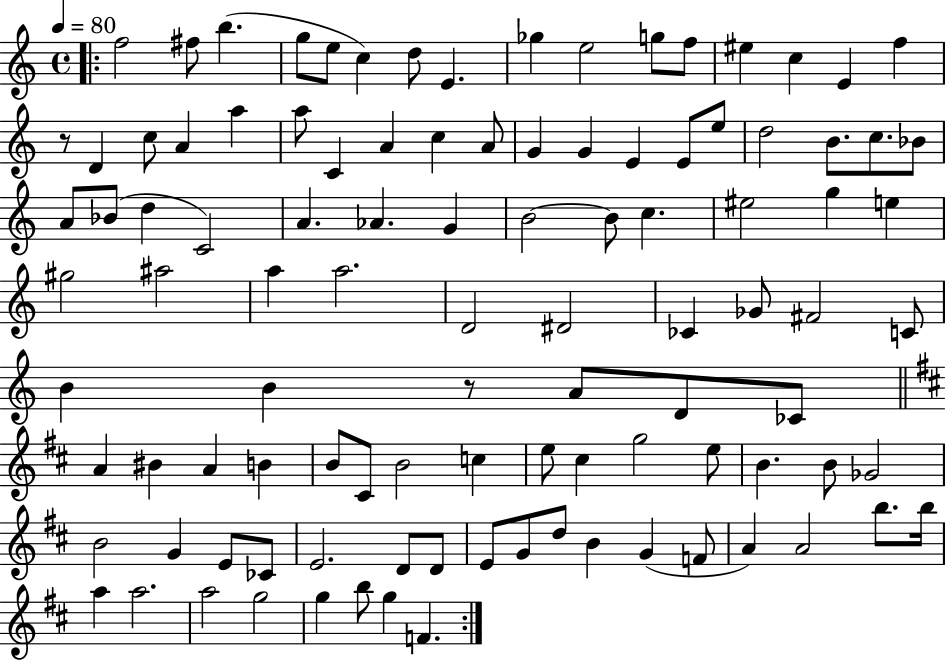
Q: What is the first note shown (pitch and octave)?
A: F5